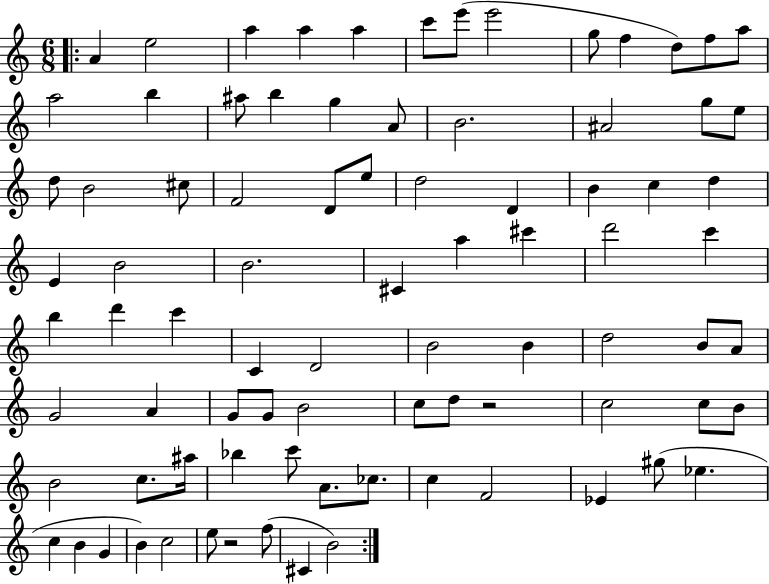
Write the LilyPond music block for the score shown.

{
  \clef treble
  \numericTimeSignature
  \time 6/8
  \key c \major
  \repeat volta 2 { \bar ".|:" a'4 e''2 | a''4 a''4 a''4 | c'''8 e'''8( e'''2 | g''8 f''4 d''8) f''8 a''8 | \break a''2 b''4 | ais''8 b''4 g''4 a'8 | b'2. | ais'2 g''8 e''8 | \break d''8 b'2 cis''8 | f'2 d'8 e''8 | d''2 d'4 | b'4 c''4 d''4 | \break e'4 b'2 | b'2. | cis'4 a''4 cis'''4 | d'''2 c'''4 | \break b''4 d'''4 c'''4 | c'4 d'2 | b'2 b'4 | d''2 b'8 a'8 | \break g'2 a'4 | g'8 g'8 b'2 | c''8 d''8 r2 | c''2 c''8 b'8 | \break b'2 c''8. ais''16 | bes''4 c'''8 a'8. ces''8. | c''4 f'2 | ees'4 gis''8( ees''4. | \break c''4 b'4 g'4 | b'4) c''2 | e''8 r2 f''8( | cis'4 b'2) | \break }
}